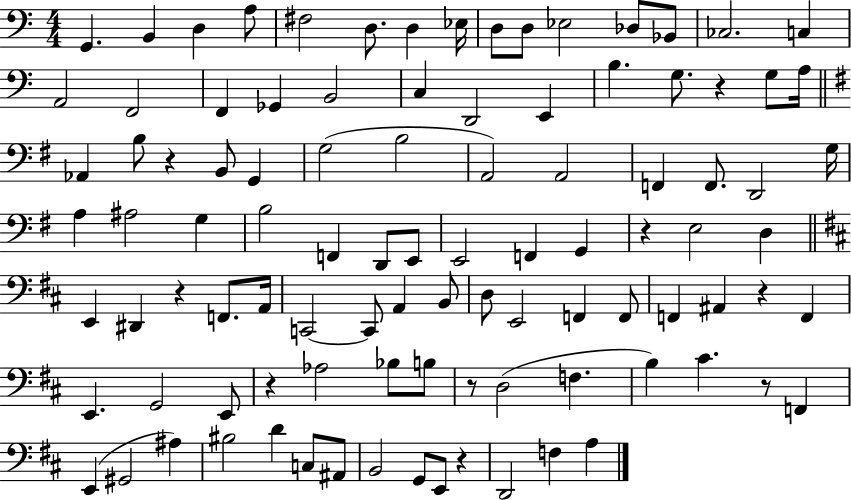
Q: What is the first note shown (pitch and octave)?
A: G2